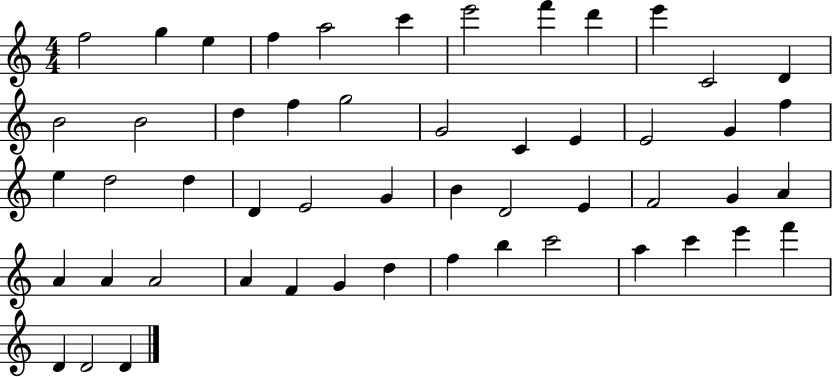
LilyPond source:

{
  \clef treble
  \numericTimeSignature
  \time 4/4
  \key c \major
  f''2 g''4 e''4 | f''4 a''2 c'''4 | e'''2 f'''4 d'''4 | e'''4 c'2 d'4 | \break b'2 b'2 | d''4 f''4 g''2 | g'2 c'4 e'4 | e'2 g'4 f''4 | \break e''4 d''2 d''4 | d'4 e'2 g'4 | b'4 d'2 e'4 | f'2 g'4 a'4 | \break a'4 a'4 a'2 | a'4 f'4 g'4 d''4 | f''4 b''4 c'''2 | a''4 c'''4 e'''4 f'''4 | \break d'4 d'2 d'4 | \bar "|."
}